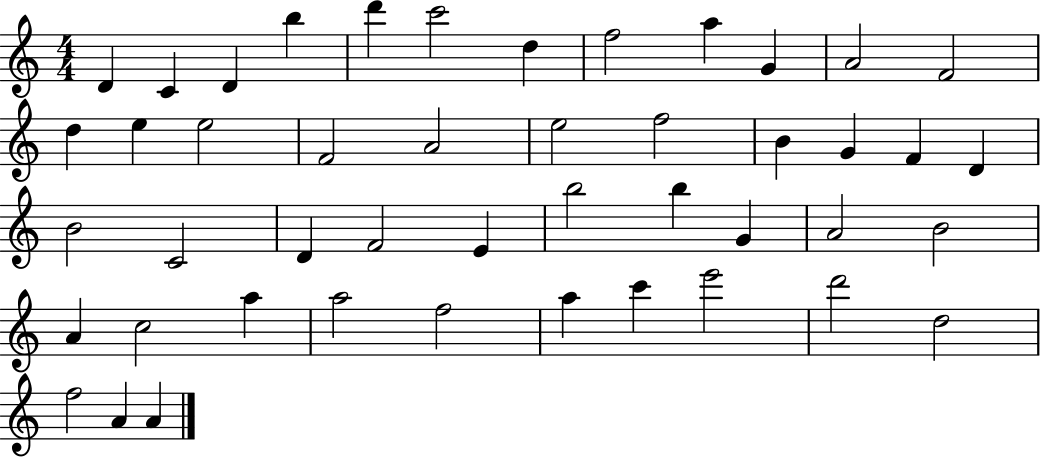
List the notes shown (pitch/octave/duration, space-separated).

D4/q C4/q D4/q B5/q D6/q C6/h D5/q F5/h A5/q G4/q A4/h F4/h D5/q E5/q E5/h F4/h A4/h E5/h F5/h B4/q G4/q F4/q D4/q B4/h C4/h D4/q F4/h E4/q B5/h B5/q G4/q A4/h B4/h A4/q C5/h A5/q A5/h F5/h A5/q C6/q E6/h D6/h D5/h F5/h A4/q A4/q